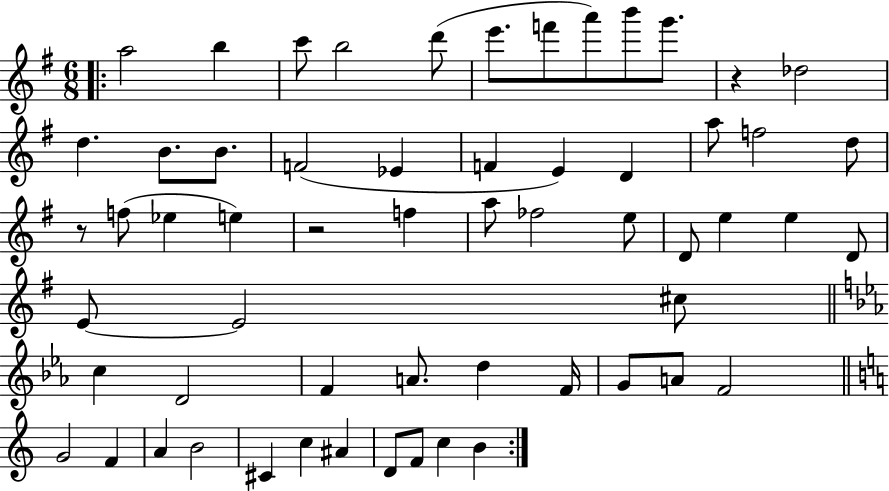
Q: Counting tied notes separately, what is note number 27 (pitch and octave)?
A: A5